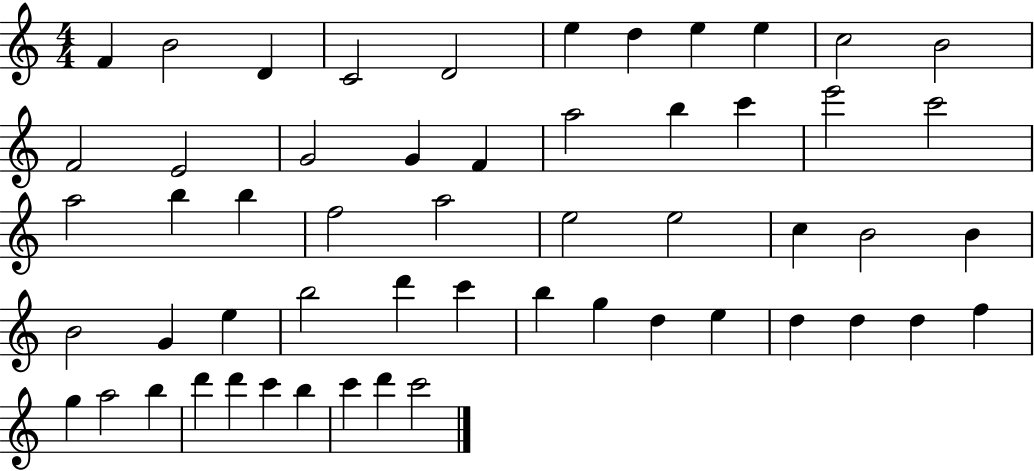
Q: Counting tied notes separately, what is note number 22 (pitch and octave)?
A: A5